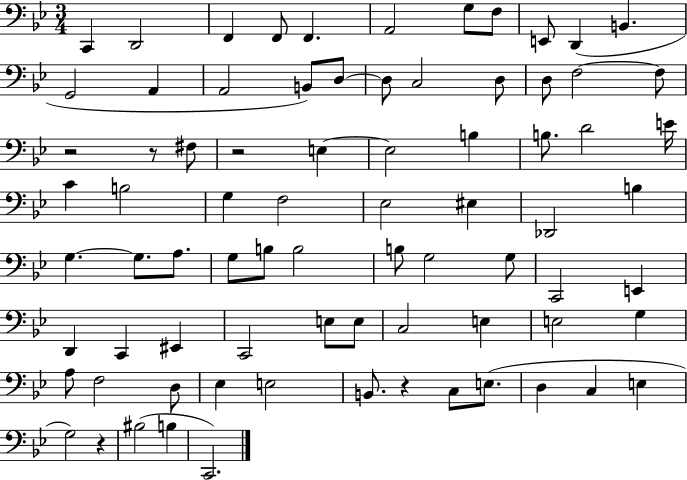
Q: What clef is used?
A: bass